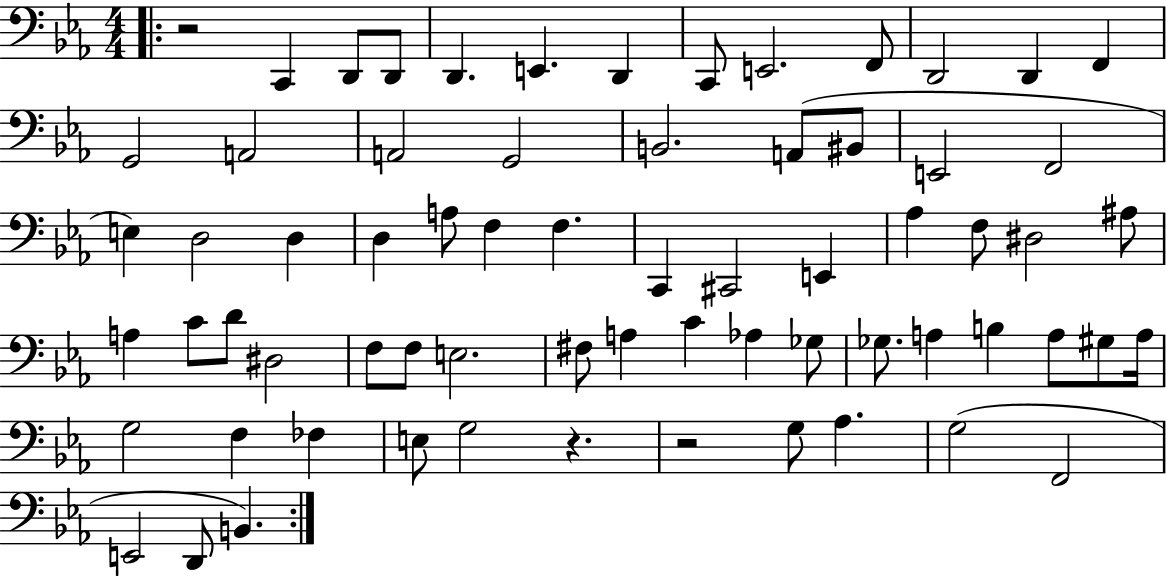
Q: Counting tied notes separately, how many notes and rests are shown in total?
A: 68